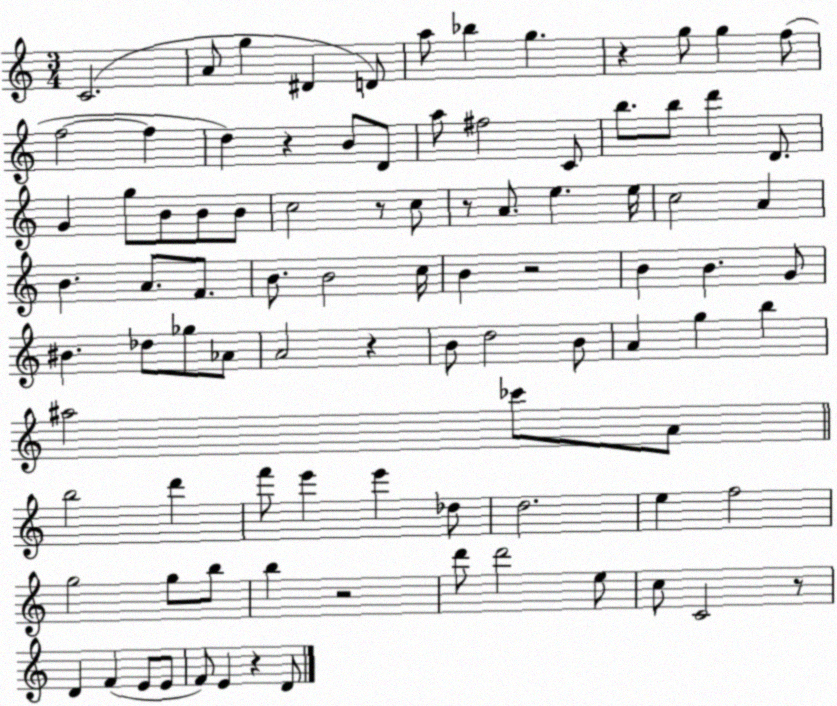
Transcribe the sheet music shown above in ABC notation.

X:1
T:
M:3/4
L:1/8
K:C
(C6 | A g2 ^D2 =D) | a _b2 g3 | z2 g g2 (f |
f4- f2 | d2) z2 B D | a ^f4 C | b3/2 b d'2 D3/2 |
G2 g B B B | c4 z c | z A3/2 e3 e/2 | c4 A2 |
B3 A3/2 F3/2 | B3/2 B4 c/2 | B2 z4 | B2 B3 G |
^B3 _d _g _A | A4 z2 | B d4 B | A2 g2 b2 |
^a4 _c' =A ||
K:Am
b4 d'2 | f' e'2 e'2 _d | d6 | e2 f4 |
g4 g b | b2 z4 | d' d'4 e | c C4 z |
D2 (F2 E E | F) E2 z2 D |]